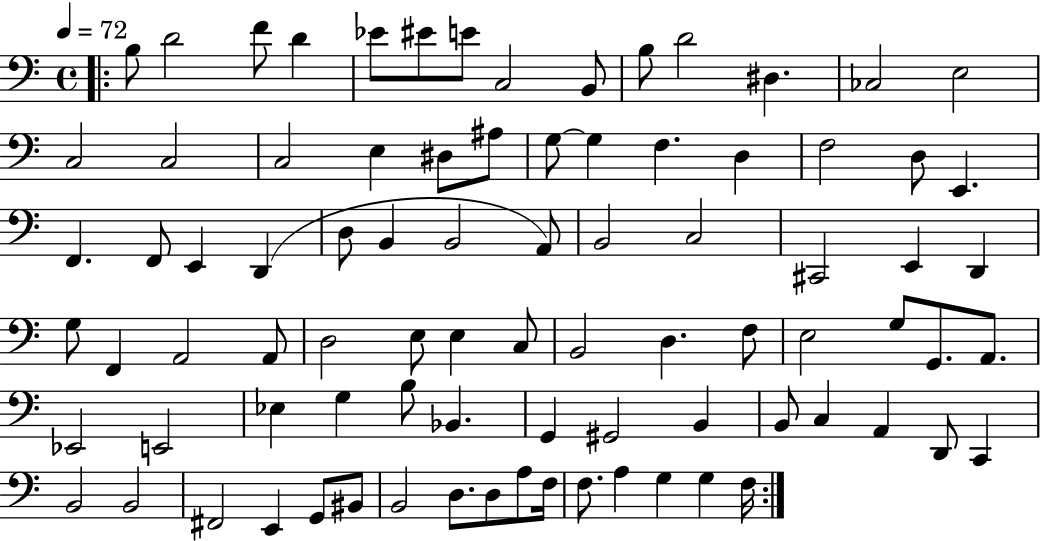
X:1
T:
M:C
L:1/8
Q:1/4=72
K:C clef=bass
|: B, D4 F D2 | _E ^E =E C,4 B,, | B, D4 ^D,3 | _C,4 E,4 |
C,4 C,4 | C,4 E,2 ^D, ^A, | G,- G,2 F,3 D,2 | F,4 D, E,,3 |
F,,3 F,, E,,2 (D,,2 | D, B,,2 B,,4 A,,) | B,,4 C,4 | ^C,,4 E,,2 D,,2 |
G, F,,2 A,,4 A,, | D,4 E, E,2 C, | B,,4 D,3 F, | E,4 G, G,,3/2 A,,3/2 |
_E,,4 =E,,4 | _E,2 G,2 B, _B,,3 | G,,2 ^G,,4 B,,2 | B,, C,2 A,,2 D,, C,,2 |
B,,4 B,,4 | ^F,,4 E,,2 G,, ^B,, | B,,4 D,3/2 D, A, F,/2 | F,3/2 A,2 G,2 G,2 F,/2 :|